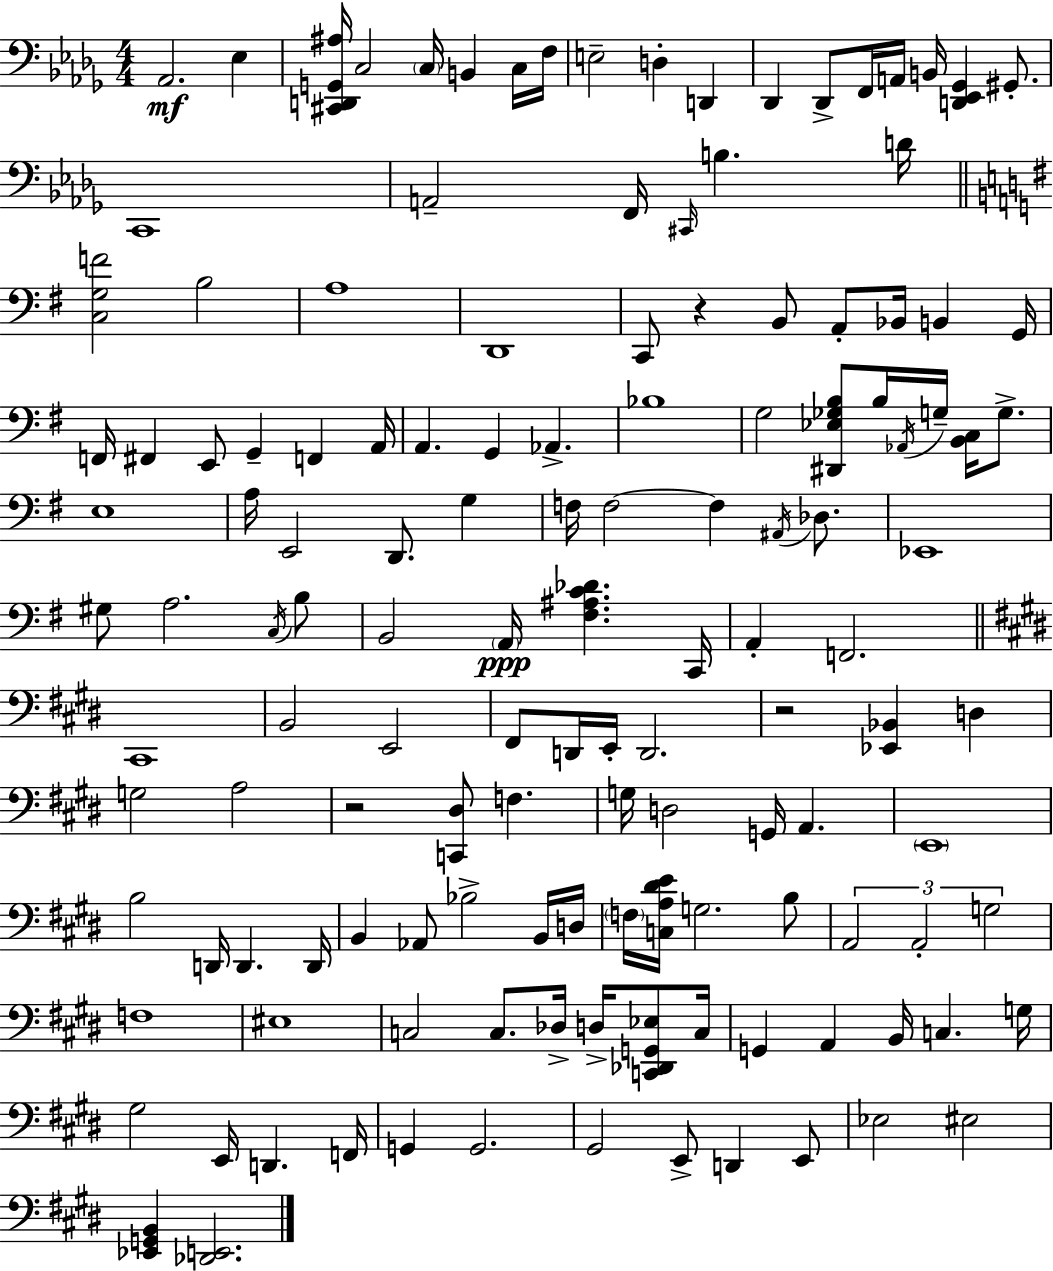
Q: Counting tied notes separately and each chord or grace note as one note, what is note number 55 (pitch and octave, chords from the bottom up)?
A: D2